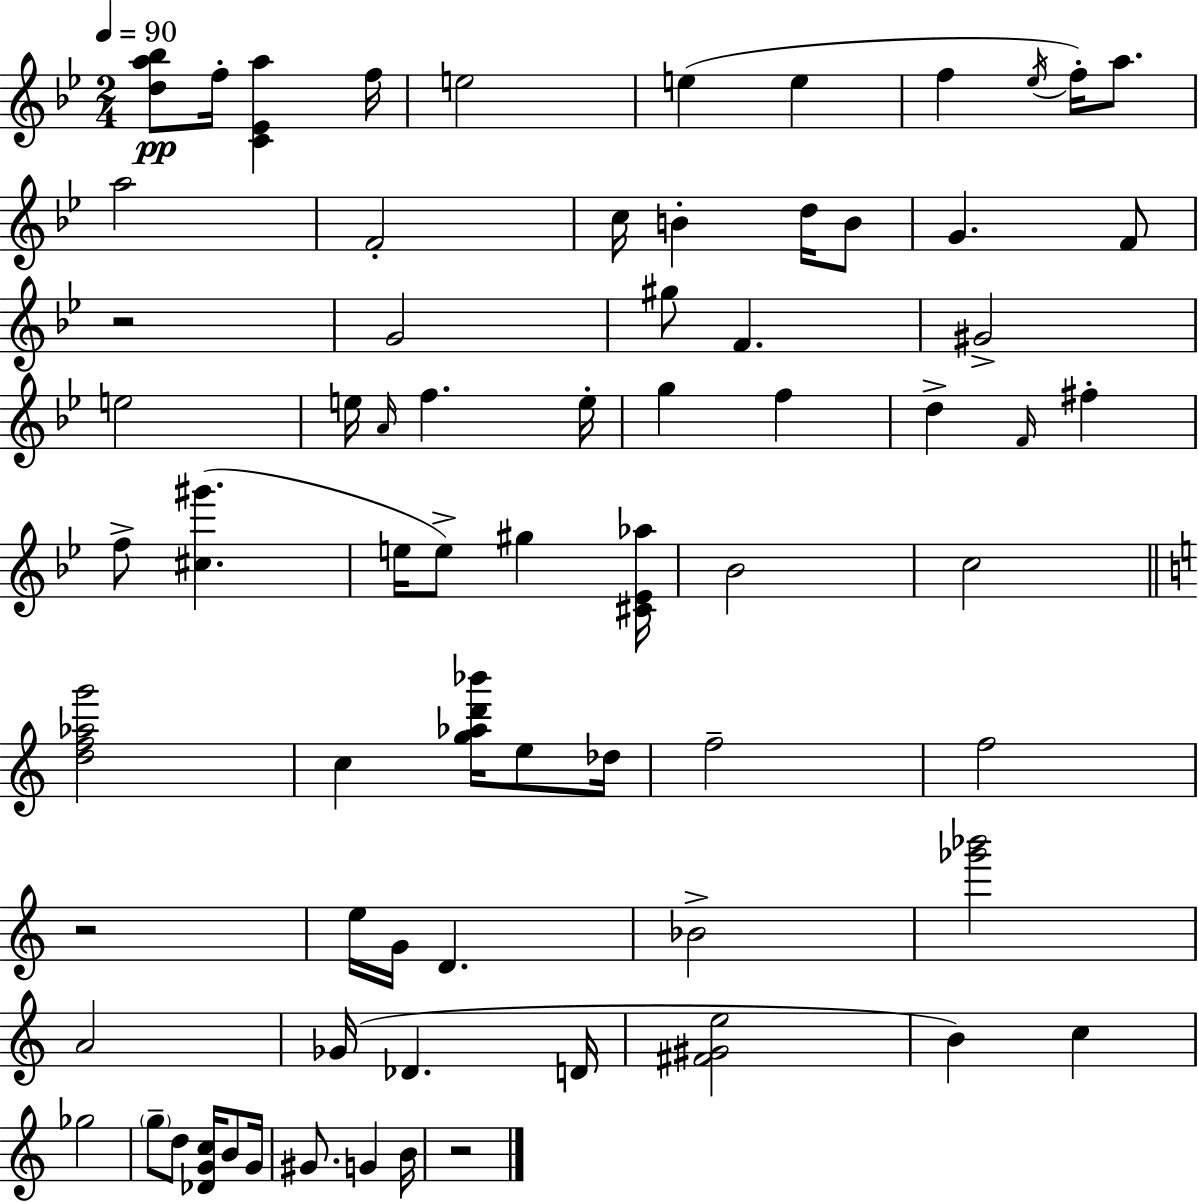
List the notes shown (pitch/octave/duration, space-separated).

[D5,A5,Bb5]/e F5/s [C4,Eb4,A5]/q F5/s E5/h E5/q E5/q F5/q {Eb5/s} F5/s A5/e. A5/h F4/h C5/s B4/q D5/s B4/e G4/q. F4/e R/h G4/h G#5/e F4/q. G#4/h E5/h E5/s {A4/s} F5/q. E5/s G5/q F5/q D5/q {F4/s} F#5/q F5/e [C#5,G#6]/q. E5/s E5/e G#5/q [C#4,Eb4,Ab5]/s Bb4/h C5/h [D5,F5,Ab5,G6]/h C5/q [G5,Ab5,D6,Bb6]/s E5/e Db5/s F5/h F5/h R/h E5/s G4/s D4/q. Bb4/h [Gb6,Bb6]/h A4/h Gb4/s Db4/q. D4/s [F#4,G#4,E5]/h B4/q C5/q Gb5/h G5/e D5/e [Db4,G4,C5]/s B4/e G4/s G#4/e. G4/q B4/s R/h